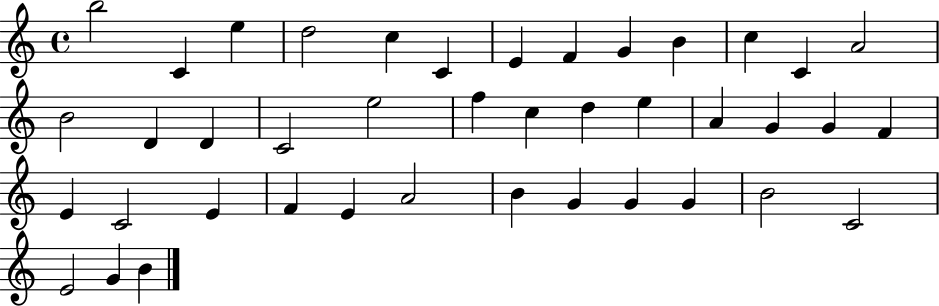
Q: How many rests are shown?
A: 0